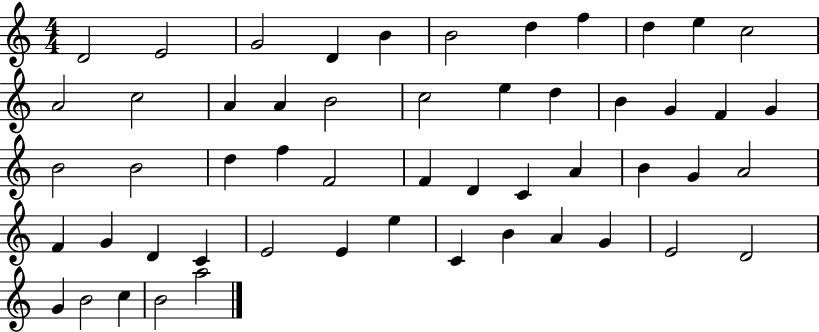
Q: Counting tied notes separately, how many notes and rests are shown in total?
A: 53